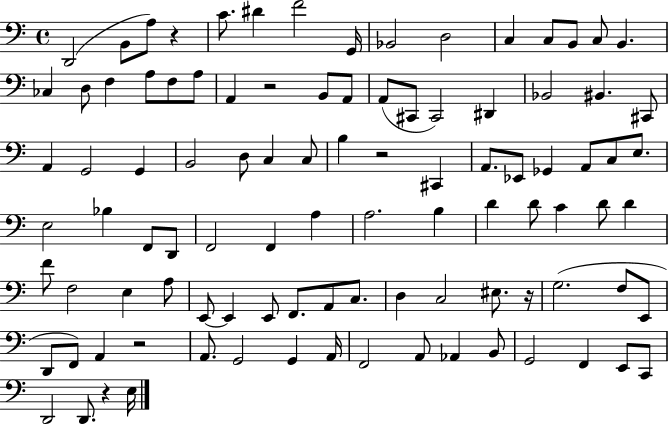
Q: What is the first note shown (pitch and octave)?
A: D2